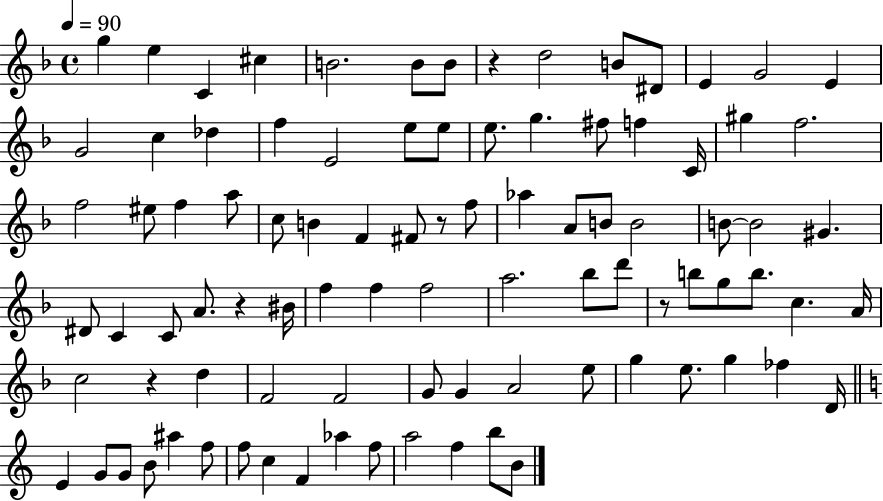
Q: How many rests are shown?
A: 5